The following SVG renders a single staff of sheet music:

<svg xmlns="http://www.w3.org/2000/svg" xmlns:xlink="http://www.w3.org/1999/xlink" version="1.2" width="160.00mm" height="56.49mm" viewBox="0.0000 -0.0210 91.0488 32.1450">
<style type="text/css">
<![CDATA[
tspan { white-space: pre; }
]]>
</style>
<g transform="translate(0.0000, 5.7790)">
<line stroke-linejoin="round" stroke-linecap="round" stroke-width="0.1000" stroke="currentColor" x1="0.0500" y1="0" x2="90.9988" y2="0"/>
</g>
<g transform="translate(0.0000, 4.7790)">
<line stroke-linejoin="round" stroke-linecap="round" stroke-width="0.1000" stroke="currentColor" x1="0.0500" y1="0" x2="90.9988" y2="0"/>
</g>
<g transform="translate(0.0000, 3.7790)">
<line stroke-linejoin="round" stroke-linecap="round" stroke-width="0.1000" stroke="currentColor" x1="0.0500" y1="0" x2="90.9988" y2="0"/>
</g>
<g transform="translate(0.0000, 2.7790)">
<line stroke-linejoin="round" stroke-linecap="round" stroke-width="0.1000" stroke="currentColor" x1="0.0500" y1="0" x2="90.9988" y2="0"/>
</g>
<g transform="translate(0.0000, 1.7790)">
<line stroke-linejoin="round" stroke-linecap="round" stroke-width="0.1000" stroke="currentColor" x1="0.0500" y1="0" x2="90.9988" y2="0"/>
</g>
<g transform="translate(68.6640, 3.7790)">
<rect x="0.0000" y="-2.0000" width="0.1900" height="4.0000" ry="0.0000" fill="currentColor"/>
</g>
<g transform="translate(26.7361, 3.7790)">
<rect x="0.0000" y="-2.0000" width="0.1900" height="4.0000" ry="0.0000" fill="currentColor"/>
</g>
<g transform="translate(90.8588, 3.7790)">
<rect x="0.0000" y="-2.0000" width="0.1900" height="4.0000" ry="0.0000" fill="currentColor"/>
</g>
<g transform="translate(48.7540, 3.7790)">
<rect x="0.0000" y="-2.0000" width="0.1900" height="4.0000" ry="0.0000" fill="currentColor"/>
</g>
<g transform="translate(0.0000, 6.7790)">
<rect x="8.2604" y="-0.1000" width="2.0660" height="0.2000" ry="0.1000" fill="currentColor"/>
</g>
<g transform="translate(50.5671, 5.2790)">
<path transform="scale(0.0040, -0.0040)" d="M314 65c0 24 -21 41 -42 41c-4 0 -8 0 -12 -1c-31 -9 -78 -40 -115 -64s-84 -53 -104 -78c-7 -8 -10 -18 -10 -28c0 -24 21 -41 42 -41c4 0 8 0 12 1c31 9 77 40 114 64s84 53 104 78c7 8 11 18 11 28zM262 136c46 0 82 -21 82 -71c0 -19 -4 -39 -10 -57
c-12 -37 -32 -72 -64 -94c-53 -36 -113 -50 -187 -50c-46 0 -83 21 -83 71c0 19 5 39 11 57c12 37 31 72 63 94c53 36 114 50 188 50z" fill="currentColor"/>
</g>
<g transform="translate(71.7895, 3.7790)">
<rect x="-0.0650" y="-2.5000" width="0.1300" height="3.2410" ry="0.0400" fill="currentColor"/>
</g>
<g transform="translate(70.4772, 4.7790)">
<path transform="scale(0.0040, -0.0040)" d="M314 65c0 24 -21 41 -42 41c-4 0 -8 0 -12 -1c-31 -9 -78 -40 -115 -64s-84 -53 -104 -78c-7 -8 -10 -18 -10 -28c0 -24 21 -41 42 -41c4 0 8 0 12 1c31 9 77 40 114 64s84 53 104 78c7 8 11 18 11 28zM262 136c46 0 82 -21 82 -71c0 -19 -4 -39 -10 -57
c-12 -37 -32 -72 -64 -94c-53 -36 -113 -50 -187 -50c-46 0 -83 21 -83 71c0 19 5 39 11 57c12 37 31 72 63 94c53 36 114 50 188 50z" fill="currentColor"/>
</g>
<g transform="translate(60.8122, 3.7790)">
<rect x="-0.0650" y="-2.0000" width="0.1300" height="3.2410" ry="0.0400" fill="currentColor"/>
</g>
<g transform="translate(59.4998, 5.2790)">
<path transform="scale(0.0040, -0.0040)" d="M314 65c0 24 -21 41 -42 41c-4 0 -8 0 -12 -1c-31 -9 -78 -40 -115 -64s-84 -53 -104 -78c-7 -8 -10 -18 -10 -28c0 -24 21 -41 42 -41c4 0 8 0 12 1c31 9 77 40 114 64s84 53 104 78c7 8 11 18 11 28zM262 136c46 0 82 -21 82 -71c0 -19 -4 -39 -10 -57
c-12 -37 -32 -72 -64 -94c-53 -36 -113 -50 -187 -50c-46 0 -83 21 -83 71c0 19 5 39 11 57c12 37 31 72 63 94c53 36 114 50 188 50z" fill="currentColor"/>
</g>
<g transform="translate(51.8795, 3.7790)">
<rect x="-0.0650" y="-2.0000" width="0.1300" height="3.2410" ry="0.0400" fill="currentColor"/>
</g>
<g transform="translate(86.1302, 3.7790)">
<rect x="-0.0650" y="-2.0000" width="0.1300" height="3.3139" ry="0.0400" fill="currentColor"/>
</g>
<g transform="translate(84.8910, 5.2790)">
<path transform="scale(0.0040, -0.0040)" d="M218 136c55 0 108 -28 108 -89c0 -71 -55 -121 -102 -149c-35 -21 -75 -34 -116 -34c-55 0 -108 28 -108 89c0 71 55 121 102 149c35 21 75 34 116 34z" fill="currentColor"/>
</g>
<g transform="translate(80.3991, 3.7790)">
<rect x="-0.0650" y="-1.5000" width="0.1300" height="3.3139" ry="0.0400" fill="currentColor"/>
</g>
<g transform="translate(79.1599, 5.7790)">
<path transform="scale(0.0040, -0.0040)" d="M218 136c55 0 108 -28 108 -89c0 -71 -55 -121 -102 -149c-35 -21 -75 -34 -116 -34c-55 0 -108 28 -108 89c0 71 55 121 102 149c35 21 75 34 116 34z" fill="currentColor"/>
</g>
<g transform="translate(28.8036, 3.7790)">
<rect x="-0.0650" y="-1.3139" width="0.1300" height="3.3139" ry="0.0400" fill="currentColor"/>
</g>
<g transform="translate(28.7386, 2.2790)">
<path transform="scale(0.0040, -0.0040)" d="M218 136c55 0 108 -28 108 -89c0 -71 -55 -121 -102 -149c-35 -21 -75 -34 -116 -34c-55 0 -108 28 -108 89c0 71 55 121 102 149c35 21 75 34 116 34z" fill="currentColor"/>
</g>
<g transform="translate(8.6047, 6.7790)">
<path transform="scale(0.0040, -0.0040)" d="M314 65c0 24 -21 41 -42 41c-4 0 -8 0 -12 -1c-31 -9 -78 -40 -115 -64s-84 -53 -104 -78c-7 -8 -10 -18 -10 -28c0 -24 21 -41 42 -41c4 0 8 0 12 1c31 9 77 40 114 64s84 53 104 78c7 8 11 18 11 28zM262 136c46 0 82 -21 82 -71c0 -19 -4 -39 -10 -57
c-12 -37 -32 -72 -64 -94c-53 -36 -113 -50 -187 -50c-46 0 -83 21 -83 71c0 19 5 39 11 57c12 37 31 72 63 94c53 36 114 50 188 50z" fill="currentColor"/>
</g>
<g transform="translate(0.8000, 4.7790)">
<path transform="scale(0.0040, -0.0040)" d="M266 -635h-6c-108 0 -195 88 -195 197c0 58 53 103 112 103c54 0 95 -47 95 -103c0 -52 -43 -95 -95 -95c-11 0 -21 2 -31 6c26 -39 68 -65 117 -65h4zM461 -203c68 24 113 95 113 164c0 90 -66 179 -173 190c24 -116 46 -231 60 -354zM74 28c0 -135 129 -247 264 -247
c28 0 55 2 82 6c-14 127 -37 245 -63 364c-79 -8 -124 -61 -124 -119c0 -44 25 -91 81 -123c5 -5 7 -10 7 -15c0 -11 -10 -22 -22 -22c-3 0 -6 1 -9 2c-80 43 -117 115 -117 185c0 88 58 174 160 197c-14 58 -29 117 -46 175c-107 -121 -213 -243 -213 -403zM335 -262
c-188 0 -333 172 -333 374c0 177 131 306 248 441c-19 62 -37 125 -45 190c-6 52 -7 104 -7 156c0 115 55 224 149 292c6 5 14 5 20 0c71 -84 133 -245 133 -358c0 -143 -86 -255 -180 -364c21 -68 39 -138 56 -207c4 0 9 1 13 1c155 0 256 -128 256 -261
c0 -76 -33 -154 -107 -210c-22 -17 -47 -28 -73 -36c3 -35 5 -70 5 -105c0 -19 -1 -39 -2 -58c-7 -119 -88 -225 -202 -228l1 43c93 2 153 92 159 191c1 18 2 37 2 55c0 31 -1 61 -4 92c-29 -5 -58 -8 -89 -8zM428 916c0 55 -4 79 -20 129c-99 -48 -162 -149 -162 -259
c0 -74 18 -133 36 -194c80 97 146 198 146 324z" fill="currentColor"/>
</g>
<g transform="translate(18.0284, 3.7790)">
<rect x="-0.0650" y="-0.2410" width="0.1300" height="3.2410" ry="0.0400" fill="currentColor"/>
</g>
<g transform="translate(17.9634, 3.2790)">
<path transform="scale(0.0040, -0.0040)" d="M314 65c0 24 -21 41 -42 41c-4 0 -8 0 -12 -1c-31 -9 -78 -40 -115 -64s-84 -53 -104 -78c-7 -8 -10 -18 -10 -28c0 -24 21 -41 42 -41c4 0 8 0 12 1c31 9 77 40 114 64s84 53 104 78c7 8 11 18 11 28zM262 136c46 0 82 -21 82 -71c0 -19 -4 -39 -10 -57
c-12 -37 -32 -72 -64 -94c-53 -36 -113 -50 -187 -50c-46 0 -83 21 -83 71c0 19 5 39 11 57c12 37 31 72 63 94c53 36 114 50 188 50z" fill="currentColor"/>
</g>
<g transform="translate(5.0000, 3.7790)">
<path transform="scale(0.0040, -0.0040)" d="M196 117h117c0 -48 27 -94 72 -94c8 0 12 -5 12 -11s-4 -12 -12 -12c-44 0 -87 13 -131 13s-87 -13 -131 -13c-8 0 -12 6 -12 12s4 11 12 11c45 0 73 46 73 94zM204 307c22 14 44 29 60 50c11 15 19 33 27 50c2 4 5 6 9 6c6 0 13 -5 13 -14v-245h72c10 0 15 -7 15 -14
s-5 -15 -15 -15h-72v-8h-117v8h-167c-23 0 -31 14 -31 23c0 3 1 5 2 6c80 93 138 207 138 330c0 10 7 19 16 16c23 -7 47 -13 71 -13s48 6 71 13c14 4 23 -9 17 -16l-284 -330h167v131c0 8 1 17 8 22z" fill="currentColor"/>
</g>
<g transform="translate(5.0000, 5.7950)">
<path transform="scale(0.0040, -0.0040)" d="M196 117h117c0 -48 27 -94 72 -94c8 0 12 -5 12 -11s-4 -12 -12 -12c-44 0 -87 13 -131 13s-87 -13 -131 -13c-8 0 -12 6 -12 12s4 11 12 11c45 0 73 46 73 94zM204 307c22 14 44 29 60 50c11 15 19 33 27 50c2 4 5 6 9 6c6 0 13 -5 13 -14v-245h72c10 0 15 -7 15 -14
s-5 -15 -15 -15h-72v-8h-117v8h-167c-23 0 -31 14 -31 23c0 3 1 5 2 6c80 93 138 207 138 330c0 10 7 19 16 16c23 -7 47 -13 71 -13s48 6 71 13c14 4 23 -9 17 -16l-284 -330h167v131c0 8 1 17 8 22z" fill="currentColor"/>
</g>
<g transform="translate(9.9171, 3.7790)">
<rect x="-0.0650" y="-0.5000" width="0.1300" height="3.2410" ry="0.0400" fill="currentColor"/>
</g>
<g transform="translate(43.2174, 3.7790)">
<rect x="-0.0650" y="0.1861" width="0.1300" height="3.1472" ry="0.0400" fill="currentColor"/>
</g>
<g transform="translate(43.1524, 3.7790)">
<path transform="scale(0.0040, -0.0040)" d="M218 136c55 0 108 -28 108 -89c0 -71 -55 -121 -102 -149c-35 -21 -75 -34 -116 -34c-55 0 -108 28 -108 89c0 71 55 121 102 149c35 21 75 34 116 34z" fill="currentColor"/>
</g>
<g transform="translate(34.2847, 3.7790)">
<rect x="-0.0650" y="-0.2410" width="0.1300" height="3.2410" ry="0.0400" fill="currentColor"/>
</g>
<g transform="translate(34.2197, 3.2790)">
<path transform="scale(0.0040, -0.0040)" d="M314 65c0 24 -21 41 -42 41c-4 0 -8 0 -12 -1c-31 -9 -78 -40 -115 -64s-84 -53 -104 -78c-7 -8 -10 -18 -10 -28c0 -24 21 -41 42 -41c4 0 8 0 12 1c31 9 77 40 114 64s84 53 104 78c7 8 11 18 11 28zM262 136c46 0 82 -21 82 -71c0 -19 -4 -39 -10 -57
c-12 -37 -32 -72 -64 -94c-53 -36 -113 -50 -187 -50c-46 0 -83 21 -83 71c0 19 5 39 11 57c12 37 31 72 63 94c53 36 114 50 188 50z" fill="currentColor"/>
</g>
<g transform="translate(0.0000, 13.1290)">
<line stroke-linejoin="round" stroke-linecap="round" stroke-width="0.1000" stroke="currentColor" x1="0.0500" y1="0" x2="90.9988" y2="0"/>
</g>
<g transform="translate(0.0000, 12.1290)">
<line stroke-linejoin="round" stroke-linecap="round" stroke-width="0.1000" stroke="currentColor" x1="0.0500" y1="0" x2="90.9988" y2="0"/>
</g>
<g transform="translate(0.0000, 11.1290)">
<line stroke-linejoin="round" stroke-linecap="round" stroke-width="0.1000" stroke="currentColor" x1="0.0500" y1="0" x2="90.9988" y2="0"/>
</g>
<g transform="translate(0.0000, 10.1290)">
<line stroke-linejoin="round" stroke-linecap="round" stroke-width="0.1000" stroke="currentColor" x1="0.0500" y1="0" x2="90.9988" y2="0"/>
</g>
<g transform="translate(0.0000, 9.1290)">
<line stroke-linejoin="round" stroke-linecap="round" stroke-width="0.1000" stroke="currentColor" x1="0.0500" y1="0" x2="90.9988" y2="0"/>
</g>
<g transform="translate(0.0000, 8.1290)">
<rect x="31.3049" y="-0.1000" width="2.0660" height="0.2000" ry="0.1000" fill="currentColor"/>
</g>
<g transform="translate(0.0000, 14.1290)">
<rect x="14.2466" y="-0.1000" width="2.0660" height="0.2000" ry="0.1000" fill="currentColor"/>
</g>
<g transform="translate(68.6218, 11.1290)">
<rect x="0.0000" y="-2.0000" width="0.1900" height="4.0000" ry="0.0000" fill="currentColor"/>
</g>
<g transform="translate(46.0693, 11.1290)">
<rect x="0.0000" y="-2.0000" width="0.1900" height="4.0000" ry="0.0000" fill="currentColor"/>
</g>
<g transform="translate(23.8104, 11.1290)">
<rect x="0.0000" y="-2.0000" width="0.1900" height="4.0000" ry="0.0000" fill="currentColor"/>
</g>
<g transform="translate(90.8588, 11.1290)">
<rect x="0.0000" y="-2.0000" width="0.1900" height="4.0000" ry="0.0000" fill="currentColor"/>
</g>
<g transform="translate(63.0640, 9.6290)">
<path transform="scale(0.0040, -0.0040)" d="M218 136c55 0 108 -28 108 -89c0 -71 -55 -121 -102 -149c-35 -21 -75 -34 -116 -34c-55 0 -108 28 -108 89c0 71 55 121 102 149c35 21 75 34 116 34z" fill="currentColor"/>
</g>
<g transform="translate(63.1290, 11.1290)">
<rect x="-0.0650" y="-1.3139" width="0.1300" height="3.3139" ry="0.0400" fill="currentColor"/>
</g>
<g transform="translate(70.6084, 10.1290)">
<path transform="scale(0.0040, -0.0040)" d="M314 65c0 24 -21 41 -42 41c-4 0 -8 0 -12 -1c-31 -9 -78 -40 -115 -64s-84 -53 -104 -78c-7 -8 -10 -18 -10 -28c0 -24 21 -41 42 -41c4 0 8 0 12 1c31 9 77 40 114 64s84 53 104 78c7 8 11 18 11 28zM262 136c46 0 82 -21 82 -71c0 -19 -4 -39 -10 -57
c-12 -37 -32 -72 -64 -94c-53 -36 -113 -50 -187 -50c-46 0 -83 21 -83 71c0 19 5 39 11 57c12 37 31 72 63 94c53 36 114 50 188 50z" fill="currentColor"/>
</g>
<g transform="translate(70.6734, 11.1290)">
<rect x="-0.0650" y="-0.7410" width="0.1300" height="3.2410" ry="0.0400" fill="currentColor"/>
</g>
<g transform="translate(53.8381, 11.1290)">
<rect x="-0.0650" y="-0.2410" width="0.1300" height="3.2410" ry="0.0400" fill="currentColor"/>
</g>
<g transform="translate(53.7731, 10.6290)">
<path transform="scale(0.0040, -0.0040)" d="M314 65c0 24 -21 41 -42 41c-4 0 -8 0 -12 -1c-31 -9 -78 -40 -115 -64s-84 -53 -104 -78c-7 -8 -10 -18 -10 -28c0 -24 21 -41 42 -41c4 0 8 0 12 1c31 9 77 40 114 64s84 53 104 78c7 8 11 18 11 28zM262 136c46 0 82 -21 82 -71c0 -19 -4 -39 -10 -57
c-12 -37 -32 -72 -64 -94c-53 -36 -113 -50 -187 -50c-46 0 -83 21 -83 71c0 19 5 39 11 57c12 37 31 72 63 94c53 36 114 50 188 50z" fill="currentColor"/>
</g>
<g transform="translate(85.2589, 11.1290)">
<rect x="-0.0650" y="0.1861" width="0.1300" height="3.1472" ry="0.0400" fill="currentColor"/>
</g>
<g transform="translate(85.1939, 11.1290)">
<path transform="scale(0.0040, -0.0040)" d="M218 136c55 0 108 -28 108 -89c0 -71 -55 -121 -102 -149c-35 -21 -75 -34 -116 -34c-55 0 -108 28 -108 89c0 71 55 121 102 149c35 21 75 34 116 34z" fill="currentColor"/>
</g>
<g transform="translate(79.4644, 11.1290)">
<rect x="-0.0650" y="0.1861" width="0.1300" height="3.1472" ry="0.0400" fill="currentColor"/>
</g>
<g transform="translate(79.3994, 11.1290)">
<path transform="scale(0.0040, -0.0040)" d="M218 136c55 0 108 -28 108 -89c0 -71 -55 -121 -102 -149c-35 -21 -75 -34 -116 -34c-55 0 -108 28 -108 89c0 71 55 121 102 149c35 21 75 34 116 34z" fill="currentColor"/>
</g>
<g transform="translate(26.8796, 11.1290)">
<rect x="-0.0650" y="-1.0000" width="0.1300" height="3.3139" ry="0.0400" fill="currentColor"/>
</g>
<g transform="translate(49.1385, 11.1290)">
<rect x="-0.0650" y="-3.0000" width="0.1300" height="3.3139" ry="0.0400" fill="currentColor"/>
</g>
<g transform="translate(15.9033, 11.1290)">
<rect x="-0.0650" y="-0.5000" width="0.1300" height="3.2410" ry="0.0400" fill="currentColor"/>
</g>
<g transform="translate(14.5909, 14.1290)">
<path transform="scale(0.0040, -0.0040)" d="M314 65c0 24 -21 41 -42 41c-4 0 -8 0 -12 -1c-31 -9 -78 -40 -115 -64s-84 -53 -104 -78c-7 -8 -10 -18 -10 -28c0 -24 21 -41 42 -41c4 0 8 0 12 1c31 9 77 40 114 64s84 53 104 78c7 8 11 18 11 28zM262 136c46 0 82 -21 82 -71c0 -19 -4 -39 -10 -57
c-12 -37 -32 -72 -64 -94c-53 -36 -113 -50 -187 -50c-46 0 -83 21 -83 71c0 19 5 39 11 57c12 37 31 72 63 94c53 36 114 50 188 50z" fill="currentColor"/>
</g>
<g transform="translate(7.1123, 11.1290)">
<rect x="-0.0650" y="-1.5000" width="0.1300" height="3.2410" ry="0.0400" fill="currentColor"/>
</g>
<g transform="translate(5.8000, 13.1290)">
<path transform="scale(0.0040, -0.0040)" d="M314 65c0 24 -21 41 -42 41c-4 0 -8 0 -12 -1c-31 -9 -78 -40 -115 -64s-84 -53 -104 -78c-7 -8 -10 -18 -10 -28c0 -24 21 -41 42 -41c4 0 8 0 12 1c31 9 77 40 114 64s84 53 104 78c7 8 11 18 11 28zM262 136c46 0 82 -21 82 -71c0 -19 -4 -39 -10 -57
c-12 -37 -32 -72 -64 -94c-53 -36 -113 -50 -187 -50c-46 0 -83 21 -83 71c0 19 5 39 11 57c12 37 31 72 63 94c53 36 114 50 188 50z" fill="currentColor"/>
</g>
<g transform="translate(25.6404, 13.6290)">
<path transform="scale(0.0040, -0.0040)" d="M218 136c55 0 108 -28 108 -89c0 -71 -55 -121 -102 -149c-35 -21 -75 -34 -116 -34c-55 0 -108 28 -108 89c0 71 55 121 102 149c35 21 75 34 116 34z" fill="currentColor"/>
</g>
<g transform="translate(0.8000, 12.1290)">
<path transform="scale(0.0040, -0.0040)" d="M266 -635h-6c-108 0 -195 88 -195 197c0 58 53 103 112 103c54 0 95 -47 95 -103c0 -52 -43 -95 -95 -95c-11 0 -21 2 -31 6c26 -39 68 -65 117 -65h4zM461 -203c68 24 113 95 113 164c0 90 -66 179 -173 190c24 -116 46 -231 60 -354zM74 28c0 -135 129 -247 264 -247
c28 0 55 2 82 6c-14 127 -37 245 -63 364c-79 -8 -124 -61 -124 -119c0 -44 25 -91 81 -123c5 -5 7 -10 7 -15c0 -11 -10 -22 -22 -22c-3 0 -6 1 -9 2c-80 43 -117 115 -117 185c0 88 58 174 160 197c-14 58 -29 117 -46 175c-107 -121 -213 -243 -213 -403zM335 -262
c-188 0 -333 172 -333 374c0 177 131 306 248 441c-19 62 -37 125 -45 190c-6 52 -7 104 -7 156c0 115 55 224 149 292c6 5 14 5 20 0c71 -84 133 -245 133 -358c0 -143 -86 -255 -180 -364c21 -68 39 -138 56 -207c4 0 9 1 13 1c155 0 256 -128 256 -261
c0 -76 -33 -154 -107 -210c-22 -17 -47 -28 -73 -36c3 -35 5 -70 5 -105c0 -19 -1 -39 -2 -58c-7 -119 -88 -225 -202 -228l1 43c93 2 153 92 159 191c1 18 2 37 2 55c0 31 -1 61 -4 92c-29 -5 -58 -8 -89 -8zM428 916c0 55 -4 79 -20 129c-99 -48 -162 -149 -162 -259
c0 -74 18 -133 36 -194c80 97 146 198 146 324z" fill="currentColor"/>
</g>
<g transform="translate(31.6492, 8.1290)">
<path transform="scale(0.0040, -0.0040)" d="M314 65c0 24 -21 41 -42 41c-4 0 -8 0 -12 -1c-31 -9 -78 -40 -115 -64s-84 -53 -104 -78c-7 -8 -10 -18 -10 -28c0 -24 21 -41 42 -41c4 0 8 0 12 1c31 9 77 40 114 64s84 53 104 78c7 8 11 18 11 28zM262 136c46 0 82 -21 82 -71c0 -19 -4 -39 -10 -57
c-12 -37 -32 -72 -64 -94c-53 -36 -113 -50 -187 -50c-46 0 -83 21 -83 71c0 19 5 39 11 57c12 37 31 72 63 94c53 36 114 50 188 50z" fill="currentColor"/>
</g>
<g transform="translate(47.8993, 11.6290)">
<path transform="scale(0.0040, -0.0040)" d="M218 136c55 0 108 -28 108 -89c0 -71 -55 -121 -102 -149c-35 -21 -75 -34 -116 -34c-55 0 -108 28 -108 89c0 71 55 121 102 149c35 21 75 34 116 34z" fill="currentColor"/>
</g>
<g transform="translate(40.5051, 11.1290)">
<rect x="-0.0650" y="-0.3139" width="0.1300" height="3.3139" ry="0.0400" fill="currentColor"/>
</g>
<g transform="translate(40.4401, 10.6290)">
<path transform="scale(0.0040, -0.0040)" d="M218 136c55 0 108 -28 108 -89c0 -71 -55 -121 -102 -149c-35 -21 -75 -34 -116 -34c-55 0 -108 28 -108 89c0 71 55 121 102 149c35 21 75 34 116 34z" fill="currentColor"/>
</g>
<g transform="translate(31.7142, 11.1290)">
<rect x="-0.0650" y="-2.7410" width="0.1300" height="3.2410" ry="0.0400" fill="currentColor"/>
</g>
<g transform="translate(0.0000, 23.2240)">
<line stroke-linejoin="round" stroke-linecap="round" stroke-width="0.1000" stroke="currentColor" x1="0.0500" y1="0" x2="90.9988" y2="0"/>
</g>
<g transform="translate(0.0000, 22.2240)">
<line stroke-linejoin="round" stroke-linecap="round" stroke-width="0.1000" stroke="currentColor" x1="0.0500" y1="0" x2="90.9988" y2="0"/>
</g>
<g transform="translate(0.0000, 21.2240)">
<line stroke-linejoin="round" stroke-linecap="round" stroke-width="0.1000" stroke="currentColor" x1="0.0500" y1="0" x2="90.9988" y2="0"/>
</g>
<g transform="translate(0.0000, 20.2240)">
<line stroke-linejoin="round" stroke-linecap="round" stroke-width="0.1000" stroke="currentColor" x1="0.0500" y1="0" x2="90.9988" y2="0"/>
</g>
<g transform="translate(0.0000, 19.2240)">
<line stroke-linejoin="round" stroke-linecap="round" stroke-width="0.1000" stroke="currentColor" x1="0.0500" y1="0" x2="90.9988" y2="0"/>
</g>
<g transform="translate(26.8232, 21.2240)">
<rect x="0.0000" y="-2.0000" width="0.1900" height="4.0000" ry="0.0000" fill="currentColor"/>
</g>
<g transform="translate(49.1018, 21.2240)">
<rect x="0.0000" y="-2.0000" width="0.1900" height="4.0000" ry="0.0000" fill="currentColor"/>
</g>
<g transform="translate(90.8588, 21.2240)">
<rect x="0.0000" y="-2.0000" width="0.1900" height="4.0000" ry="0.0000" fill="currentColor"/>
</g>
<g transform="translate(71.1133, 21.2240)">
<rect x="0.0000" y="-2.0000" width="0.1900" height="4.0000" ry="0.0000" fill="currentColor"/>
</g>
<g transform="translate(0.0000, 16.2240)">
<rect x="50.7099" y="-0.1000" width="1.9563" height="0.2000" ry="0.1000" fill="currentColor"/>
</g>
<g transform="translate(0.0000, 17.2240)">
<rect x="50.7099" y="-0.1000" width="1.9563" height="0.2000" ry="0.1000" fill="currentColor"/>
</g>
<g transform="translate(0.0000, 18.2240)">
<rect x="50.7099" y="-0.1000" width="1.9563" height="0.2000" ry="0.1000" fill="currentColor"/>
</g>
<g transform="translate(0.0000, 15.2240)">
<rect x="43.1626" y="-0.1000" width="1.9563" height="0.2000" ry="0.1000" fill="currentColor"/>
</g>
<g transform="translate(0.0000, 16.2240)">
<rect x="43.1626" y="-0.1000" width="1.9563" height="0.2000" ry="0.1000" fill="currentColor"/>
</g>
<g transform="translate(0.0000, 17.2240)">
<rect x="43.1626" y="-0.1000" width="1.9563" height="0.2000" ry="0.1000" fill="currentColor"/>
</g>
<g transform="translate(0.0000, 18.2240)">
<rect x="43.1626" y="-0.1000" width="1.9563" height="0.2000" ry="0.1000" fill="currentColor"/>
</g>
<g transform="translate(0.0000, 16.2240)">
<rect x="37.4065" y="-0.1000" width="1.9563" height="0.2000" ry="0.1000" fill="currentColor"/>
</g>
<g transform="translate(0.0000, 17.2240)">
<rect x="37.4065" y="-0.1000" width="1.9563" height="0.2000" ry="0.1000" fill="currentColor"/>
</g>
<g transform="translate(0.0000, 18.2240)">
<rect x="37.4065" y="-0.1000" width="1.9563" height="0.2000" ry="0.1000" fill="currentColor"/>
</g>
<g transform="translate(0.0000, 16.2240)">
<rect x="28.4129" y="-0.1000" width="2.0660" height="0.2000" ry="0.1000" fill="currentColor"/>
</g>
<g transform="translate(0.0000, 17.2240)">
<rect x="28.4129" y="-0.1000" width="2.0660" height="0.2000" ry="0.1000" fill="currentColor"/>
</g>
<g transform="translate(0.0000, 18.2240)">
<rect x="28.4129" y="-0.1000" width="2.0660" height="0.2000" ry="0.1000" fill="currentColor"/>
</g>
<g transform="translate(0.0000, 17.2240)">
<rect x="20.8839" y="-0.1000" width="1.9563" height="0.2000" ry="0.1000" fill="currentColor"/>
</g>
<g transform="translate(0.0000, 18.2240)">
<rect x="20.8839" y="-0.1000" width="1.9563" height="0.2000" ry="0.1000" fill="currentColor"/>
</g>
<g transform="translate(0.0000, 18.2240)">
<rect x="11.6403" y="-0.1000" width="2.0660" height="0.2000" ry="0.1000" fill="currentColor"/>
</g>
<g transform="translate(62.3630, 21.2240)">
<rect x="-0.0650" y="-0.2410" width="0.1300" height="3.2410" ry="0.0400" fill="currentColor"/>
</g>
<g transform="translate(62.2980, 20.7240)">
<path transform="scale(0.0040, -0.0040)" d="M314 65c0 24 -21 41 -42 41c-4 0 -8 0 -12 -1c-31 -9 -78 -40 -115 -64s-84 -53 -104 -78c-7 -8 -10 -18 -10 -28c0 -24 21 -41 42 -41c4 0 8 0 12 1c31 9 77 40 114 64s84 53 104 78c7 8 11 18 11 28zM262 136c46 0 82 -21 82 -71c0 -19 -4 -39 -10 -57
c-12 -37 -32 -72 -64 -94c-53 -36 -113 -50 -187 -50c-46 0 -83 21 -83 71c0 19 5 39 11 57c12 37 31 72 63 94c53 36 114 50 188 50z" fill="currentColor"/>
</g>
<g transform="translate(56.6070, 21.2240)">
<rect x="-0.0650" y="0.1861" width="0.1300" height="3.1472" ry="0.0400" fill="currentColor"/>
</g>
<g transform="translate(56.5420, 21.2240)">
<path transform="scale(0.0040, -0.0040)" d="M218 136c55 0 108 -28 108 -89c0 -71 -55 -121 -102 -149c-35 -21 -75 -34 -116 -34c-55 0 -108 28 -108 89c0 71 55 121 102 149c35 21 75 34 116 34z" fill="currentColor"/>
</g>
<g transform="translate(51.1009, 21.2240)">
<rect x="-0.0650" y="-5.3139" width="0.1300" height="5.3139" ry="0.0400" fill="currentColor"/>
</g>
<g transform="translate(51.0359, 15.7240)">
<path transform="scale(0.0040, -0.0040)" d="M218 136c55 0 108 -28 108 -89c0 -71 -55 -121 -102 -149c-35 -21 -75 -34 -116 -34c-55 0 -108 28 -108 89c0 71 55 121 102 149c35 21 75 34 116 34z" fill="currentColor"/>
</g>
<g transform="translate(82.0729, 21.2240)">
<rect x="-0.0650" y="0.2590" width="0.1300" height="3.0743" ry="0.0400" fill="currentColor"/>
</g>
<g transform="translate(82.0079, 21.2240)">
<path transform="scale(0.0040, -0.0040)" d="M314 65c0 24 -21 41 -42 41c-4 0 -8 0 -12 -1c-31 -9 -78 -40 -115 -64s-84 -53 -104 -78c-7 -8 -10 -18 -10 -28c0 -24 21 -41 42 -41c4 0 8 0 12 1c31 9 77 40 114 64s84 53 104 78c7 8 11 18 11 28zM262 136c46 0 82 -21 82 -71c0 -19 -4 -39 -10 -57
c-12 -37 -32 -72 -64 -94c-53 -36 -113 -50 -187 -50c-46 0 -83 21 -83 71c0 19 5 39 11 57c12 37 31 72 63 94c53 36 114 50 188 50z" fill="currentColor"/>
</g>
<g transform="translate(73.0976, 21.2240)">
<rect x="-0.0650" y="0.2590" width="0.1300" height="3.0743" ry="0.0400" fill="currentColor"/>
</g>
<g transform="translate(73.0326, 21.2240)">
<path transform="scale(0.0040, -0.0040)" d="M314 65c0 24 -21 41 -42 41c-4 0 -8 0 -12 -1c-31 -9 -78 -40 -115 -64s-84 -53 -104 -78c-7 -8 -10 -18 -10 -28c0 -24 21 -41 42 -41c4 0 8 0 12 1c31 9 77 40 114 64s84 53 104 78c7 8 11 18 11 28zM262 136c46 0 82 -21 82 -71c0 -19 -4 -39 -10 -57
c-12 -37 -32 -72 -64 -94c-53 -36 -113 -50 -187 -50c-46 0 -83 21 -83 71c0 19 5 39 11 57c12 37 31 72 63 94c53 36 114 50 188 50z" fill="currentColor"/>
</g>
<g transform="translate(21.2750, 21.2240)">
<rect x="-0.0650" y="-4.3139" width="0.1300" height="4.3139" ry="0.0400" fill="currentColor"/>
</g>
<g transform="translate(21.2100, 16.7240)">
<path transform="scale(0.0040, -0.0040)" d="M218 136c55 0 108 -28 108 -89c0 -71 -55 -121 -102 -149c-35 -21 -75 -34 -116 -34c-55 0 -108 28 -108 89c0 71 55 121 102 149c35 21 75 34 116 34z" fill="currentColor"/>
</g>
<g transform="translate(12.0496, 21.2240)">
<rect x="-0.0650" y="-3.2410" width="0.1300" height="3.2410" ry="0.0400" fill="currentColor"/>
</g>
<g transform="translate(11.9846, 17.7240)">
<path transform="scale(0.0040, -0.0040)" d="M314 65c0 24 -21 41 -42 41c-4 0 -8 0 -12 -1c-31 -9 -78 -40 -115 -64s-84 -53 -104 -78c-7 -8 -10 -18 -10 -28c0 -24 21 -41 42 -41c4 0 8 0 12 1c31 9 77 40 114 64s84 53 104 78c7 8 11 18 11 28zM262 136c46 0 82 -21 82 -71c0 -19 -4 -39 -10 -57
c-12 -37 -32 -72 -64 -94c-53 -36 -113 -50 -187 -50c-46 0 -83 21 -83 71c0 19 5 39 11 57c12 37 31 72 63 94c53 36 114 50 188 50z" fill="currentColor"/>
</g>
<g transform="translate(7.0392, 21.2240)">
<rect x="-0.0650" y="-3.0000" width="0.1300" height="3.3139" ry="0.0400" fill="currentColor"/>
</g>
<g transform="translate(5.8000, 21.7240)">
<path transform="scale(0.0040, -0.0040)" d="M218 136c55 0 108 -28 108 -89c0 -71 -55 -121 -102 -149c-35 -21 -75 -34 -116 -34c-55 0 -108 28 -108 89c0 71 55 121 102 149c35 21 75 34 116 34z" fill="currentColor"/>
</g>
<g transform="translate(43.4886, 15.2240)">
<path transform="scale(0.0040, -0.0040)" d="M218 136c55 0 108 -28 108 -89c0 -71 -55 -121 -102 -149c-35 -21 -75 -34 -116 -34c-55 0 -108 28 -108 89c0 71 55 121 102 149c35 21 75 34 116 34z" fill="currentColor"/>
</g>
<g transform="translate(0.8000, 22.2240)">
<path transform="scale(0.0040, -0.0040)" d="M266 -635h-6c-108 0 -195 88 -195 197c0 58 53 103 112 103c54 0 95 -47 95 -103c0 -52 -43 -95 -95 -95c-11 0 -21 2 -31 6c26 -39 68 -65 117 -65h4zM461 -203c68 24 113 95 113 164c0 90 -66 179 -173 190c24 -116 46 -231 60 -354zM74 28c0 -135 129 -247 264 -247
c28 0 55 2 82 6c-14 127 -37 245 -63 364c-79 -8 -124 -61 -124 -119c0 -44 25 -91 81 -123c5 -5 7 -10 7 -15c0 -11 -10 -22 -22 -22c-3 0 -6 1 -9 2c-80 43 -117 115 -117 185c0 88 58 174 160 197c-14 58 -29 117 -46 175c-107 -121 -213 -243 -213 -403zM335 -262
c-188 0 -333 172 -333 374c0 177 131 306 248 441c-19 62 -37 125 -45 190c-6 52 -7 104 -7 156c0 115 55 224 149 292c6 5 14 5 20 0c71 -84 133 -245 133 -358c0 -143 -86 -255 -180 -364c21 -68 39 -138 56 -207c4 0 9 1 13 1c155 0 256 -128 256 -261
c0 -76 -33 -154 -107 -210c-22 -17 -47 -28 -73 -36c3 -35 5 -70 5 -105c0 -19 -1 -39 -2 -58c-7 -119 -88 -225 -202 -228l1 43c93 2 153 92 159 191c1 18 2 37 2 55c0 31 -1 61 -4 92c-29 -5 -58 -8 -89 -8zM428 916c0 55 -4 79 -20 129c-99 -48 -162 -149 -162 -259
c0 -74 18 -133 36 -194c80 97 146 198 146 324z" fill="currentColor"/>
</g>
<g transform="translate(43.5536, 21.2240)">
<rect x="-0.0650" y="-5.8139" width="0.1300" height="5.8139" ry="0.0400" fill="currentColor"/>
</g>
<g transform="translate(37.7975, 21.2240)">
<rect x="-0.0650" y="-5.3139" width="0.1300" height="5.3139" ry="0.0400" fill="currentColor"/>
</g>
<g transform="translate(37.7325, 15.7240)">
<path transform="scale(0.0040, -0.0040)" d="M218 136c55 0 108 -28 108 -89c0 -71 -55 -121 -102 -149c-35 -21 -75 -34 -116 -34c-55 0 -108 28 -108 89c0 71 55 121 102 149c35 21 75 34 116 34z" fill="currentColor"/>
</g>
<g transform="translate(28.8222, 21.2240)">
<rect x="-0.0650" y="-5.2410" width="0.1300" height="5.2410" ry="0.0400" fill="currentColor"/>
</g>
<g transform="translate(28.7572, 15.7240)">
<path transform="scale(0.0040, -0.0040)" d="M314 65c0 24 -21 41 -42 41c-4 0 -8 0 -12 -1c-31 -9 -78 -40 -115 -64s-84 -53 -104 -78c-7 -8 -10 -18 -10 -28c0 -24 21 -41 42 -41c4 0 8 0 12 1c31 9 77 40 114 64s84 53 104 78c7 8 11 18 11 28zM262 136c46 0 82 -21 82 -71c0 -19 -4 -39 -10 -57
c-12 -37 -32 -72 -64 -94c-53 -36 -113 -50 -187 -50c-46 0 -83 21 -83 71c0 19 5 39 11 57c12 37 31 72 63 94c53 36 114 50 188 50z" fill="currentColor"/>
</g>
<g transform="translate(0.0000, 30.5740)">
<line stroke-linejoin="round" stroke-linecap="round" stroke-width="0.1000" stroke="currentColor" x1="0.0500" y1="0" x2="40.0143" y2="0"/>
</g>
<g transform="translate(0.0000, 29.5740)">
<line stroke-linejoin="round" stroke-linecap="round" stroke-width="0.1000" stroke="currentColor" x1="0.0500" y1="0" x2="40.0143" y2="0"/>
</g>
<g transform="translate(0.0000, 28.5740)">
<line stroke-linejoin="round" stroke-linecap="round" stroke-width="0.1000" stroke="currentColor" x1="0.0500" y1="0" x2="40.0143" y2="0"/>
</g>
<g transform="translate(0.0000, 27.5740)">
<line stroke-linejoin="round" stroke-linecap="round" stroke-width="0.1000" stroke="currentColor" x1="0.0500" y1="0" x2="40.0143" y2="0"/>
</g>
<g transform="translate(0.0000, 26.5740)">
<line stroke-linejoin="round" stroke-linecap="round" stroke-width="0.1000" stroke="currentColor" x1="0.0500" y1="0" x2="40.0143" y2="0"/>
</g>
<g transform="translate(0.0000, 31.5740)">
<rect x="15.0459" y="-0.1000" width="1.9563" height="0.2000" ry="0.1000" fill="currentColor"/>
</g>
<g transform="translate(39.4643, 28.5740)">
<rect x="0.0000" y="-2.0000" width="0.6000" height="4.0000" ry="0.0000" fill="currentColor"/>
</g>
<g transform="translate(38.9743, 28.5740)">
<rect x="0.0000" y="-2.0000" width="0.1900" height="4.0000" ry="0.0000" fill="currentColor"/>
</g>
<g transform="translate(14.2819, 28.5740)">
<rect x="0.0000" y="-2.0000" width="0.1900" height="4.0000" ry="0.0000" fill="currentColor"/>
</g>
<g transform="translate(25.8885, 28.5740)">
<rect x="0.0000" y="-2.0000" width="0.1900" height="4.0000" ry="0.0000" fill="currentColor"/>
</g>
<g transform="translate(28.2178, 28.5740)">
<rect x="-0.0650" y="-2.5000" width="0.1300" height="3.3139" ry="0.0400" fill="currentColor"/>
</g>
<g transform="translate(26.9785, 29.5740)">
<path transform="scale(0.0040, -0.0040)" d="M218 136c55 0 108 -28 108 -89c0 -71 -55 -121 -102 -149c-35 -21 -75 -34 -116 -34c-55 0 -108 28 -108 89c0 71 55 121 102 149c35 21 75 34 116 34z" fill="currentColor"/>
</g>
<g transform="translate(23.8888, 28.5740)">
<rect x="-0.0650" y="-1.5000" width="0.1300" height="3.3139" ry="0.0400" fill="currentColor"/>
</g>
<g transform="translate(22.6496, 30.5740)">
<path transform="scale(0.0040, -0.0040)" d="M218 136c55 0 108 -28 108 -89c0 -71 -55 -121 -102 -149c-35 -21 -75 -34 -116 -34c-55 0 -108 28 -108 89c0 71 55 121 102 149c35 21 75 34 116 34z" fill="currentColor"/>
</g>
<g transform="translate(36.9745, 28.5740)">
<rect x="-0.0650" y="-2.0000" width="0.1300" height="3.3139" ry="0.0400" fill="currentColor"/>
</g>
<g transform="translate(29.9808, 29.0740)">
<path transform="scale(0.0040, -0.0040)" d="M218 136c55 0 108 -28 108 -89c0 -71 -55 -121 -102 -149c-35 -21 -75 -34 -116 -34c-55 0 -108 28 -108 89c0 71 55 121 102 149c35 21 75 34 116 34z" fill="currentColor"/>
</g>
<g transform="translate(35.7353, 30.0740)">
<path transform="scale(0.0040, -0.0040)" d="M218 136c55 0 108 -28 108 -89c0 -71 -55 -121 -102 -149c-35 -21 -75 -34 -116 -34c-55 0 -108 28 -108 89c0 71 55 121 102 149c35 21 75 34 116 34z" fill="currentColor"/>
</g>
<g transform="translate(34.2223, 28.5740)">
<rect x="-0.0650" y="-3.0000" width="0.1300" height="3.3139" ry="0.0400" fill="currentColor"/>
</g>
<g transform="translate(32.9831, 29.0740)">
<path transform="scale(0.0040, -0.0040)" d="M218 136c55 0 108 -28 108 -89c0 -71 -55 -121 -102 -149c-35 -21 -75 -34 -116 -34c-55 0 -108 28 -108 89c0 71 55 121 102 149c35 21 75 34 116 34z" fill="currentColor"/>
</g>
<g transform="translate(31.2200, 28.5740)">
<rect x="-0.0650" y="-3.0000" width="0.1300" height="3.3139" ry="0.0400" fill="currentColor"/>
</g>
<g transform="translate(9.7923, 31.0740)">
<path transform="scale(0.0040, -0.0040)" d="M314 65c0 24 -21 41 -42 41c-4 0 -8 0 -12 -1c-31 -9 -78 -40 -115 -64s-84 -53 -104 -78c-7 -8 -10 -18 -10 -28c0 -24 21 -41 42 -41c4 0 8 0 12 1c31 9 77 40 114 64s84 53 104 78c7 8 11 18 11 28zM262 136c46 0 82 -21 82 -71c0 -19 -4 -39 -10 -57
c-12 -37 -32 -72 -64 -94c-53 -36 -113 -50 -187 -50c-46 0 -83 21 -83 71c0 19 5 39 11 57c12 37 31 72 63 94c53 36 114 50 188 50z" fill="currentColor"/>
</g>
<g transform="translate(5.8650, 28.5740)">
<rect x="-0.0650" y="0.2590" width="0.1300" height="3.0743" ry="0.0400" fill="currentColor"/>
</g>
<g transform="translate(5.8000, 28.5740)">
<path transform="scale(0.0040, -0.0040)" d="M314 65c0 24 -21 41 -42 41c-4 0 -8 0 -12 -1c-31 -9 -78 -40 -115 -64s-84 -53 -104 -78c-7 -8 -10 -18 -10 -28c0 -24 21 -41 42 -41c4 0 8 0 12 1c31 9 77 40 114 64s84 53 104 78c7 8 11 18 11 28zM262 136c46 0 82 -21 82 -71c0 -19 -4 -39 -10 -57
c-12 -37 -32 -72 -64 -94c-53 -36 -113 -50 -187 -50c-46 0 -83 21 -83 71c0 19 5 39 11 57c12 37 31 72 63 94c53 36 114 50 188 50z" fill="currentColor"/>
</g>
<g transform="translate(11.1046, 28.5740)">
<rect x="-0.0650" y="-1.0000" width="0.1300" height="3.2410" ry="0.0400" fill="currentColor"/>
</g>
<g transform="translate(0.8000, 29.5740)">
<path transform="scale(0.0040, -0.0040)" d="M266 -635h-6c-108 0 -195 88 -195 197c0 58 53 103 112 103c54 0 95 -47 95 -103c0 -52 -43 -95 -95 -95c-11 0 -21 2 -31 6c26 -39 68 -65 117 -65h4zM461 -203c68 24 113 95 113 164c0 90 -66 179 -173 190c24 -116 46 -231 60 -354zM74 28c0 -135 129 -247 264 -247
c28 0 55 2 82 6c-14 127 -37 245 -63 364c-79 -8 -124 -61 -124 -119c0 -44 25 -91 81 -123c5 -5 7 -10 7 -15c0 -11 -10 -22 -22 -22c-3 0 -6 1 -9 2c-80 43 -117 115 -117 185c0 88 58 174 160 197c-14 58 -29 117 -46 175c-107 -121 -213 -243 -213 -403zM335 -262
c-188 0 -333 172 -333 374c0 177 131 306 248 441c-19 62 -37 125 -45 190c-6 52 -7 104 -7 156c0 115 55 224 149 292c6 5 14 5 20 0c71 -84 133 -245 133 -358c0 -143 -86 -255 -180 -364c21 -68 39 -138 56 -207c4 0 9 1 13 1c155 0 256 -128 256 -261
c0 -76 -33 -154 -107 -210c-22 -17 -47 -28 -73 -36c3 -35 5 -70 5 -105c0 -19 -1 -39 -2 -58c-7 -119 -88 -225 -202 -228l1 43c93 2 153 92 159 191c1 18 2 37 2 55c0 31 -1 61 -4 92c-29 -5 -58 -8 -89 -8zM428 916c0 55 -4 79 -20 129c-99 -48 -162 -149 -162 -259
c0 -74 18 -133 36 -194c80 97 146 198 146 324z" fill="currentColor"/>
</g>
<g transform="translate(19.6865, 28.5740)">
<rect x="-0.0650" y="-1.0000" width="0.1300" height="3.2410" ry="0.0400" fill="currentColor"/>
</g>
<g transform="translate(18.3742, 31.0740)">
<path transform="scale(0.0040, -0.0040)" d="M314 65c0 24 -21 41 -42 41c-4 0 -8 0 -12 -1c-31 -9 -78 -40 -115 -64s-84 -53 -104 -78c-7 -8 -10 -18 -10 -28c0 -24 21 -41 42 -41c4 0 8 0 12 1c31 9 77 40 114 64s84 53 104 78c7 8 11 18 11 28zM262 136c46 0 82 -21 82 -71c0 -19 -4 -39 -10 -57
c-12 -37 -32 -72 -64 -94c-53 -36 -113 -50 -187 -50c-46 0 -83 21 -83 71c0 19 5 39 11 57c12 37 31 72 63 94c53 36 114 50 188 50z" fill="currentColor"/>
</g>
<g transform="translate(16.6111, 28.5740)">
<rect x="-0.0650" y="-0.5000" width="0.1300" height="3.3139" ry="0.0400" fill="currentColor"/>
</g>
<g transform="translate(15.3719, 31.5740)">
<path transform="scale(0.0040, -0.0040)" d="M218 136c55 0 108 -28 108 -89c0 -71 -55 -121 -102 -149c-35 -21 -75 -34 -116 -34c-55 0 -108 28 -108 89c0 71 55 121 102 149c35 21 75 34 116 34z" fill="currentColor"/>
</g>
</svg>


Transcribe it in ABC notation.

X:1
T:
M:4/4
L:1/8
K:C
C4 c4 | e2 c4 B2 | F4 F4 | G4 E2 F2 |
E4 C4 | D2 a4 c2 | A2 c4 e2 | d4 B2 B2 |
A2 b4 d'2 | f'4 f'2 g'2 | f'2 B2 c4 | B4 B4 |
B4 D4 | C2 D4 E2 | G2 A2 A2 F2 |]